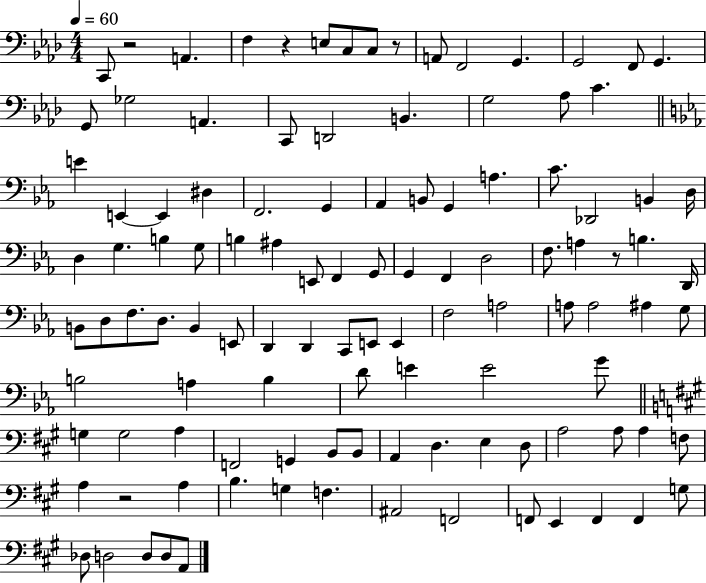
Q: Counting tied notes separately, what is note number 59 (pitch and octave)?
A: D2